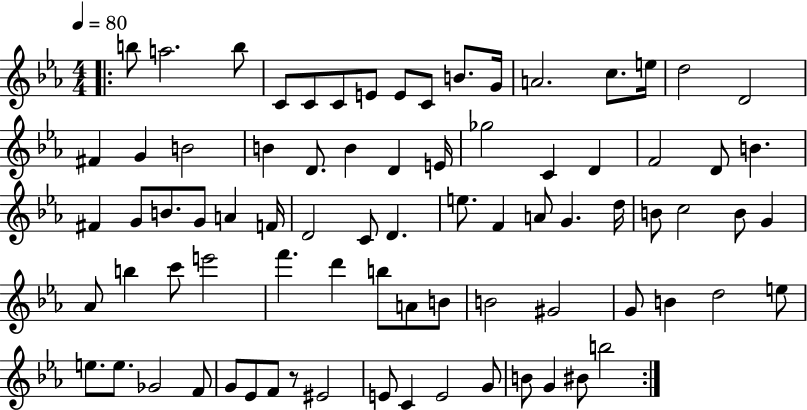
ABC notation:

X:1
T:
M:4/4
L:1/8
Q:1/4=80
K:Eb
|: =b =a6 =b | C C C =E =E C =B3/2 G/2 | =A6 c3/2 =e/2 | d4 D4 |
^F2 G2 =B4 | =B2 D3/2 =B2 D2 =E/2 | _g4 C2 D2 | F4 D =B3 |
^F2 G =B3/2 G =A2 =F/2 | D4 C D3 | =e3/2 F2 =A G3 d/2 | =B c4 =B G2 |
A =b2 c' =e'4 | f'3 d'2 =b =A =B | =B4 ^G4 | G =B2 d4 =e |
=e3/2 =e3/2 _G4 F | G E F z ^E4 | =E C2 =E4 G | =B G2 ^B =b4 :|